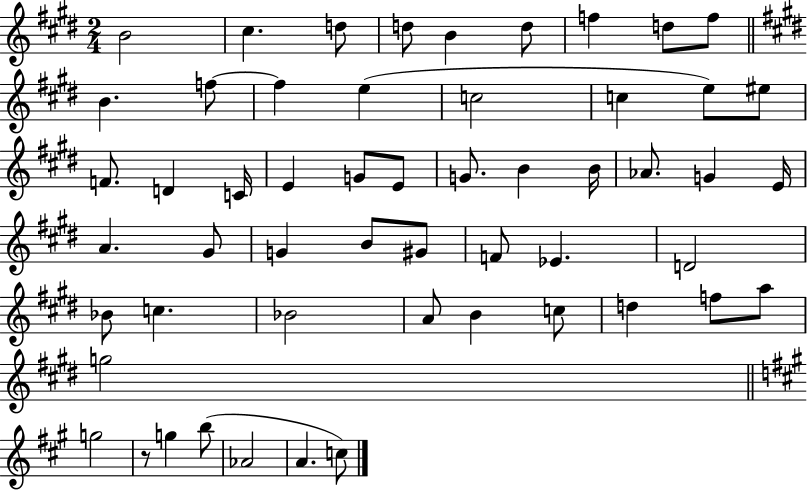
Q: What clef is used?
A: treble